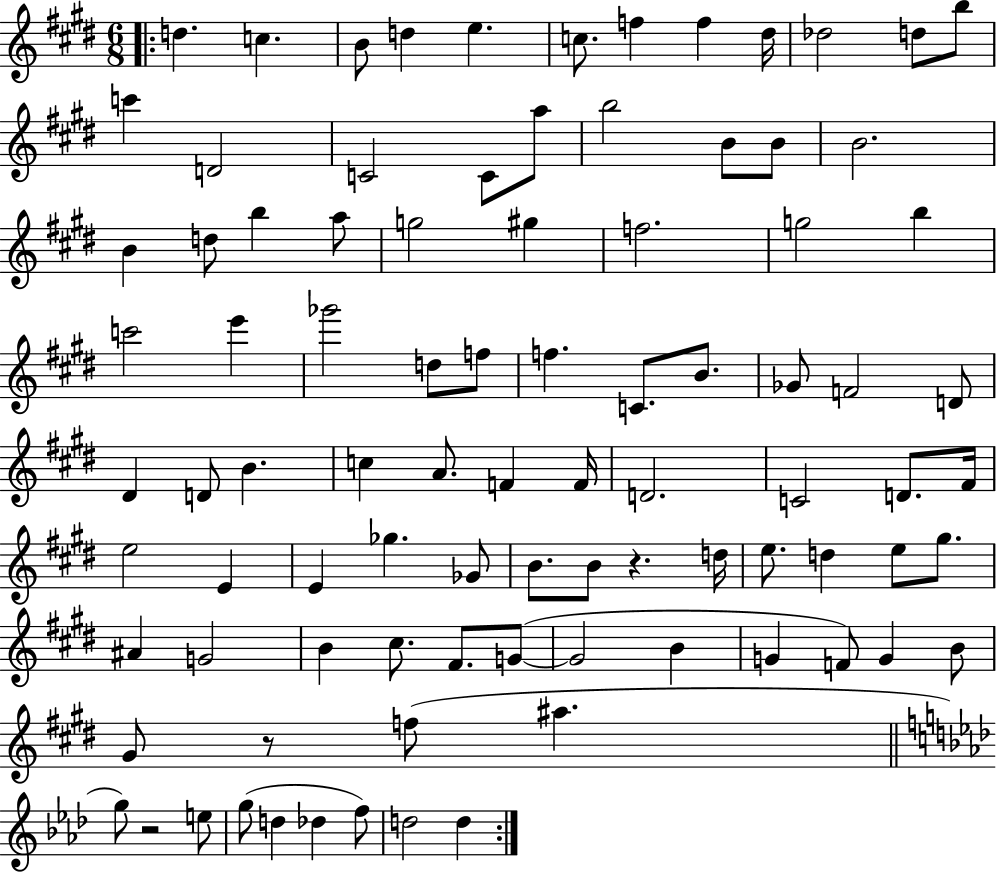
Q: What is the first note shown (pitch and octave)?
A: D5